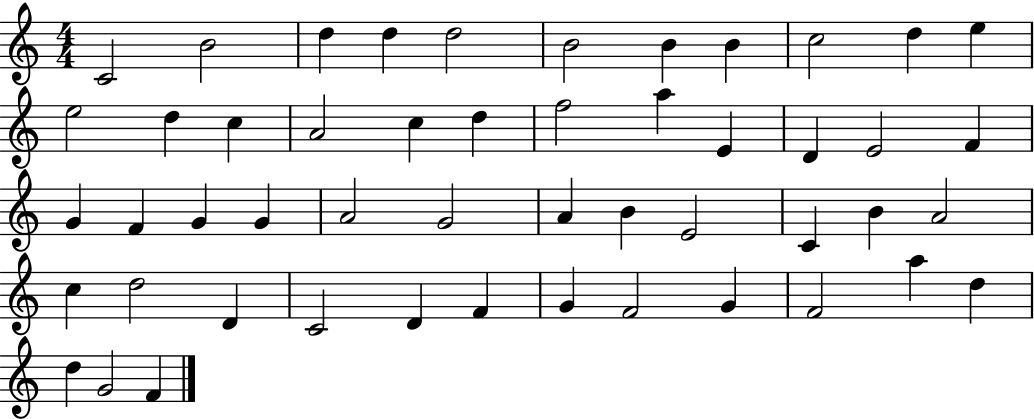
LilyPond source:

{
  \clef treble
  \numericTimeSignature
  \time 4/4
  \key c \major
  c'2 b'2 | d''4 d''4 d''2 | b'2 b'4 b'4 | c''2 d''4 e''4 | \break e''2 d''4 c''4 | a'2 c''4 d''4 | f''2 a''4 e'4 | d'4 e'2 f'4 | \break g'4 f'4 g'4 g'4 | a'2 g'2 | a'4 b'4 e'2 | c'4 b'4 a'2 | \break c''4 d''2 d'4 | c'2 d'4 f'4 | g'4 f'2 g'4 | f'2 a''4 d''4 | \break d''4 g'2 f'4 | \bar "|."
}